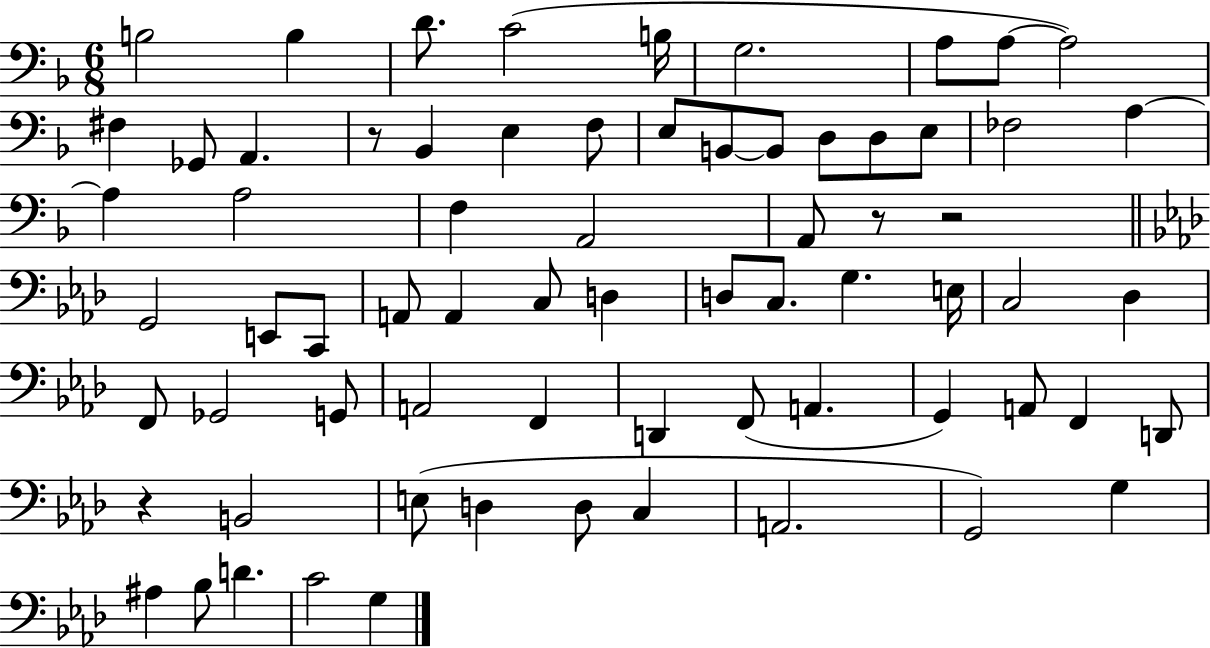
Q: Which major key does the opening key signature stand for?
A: F major